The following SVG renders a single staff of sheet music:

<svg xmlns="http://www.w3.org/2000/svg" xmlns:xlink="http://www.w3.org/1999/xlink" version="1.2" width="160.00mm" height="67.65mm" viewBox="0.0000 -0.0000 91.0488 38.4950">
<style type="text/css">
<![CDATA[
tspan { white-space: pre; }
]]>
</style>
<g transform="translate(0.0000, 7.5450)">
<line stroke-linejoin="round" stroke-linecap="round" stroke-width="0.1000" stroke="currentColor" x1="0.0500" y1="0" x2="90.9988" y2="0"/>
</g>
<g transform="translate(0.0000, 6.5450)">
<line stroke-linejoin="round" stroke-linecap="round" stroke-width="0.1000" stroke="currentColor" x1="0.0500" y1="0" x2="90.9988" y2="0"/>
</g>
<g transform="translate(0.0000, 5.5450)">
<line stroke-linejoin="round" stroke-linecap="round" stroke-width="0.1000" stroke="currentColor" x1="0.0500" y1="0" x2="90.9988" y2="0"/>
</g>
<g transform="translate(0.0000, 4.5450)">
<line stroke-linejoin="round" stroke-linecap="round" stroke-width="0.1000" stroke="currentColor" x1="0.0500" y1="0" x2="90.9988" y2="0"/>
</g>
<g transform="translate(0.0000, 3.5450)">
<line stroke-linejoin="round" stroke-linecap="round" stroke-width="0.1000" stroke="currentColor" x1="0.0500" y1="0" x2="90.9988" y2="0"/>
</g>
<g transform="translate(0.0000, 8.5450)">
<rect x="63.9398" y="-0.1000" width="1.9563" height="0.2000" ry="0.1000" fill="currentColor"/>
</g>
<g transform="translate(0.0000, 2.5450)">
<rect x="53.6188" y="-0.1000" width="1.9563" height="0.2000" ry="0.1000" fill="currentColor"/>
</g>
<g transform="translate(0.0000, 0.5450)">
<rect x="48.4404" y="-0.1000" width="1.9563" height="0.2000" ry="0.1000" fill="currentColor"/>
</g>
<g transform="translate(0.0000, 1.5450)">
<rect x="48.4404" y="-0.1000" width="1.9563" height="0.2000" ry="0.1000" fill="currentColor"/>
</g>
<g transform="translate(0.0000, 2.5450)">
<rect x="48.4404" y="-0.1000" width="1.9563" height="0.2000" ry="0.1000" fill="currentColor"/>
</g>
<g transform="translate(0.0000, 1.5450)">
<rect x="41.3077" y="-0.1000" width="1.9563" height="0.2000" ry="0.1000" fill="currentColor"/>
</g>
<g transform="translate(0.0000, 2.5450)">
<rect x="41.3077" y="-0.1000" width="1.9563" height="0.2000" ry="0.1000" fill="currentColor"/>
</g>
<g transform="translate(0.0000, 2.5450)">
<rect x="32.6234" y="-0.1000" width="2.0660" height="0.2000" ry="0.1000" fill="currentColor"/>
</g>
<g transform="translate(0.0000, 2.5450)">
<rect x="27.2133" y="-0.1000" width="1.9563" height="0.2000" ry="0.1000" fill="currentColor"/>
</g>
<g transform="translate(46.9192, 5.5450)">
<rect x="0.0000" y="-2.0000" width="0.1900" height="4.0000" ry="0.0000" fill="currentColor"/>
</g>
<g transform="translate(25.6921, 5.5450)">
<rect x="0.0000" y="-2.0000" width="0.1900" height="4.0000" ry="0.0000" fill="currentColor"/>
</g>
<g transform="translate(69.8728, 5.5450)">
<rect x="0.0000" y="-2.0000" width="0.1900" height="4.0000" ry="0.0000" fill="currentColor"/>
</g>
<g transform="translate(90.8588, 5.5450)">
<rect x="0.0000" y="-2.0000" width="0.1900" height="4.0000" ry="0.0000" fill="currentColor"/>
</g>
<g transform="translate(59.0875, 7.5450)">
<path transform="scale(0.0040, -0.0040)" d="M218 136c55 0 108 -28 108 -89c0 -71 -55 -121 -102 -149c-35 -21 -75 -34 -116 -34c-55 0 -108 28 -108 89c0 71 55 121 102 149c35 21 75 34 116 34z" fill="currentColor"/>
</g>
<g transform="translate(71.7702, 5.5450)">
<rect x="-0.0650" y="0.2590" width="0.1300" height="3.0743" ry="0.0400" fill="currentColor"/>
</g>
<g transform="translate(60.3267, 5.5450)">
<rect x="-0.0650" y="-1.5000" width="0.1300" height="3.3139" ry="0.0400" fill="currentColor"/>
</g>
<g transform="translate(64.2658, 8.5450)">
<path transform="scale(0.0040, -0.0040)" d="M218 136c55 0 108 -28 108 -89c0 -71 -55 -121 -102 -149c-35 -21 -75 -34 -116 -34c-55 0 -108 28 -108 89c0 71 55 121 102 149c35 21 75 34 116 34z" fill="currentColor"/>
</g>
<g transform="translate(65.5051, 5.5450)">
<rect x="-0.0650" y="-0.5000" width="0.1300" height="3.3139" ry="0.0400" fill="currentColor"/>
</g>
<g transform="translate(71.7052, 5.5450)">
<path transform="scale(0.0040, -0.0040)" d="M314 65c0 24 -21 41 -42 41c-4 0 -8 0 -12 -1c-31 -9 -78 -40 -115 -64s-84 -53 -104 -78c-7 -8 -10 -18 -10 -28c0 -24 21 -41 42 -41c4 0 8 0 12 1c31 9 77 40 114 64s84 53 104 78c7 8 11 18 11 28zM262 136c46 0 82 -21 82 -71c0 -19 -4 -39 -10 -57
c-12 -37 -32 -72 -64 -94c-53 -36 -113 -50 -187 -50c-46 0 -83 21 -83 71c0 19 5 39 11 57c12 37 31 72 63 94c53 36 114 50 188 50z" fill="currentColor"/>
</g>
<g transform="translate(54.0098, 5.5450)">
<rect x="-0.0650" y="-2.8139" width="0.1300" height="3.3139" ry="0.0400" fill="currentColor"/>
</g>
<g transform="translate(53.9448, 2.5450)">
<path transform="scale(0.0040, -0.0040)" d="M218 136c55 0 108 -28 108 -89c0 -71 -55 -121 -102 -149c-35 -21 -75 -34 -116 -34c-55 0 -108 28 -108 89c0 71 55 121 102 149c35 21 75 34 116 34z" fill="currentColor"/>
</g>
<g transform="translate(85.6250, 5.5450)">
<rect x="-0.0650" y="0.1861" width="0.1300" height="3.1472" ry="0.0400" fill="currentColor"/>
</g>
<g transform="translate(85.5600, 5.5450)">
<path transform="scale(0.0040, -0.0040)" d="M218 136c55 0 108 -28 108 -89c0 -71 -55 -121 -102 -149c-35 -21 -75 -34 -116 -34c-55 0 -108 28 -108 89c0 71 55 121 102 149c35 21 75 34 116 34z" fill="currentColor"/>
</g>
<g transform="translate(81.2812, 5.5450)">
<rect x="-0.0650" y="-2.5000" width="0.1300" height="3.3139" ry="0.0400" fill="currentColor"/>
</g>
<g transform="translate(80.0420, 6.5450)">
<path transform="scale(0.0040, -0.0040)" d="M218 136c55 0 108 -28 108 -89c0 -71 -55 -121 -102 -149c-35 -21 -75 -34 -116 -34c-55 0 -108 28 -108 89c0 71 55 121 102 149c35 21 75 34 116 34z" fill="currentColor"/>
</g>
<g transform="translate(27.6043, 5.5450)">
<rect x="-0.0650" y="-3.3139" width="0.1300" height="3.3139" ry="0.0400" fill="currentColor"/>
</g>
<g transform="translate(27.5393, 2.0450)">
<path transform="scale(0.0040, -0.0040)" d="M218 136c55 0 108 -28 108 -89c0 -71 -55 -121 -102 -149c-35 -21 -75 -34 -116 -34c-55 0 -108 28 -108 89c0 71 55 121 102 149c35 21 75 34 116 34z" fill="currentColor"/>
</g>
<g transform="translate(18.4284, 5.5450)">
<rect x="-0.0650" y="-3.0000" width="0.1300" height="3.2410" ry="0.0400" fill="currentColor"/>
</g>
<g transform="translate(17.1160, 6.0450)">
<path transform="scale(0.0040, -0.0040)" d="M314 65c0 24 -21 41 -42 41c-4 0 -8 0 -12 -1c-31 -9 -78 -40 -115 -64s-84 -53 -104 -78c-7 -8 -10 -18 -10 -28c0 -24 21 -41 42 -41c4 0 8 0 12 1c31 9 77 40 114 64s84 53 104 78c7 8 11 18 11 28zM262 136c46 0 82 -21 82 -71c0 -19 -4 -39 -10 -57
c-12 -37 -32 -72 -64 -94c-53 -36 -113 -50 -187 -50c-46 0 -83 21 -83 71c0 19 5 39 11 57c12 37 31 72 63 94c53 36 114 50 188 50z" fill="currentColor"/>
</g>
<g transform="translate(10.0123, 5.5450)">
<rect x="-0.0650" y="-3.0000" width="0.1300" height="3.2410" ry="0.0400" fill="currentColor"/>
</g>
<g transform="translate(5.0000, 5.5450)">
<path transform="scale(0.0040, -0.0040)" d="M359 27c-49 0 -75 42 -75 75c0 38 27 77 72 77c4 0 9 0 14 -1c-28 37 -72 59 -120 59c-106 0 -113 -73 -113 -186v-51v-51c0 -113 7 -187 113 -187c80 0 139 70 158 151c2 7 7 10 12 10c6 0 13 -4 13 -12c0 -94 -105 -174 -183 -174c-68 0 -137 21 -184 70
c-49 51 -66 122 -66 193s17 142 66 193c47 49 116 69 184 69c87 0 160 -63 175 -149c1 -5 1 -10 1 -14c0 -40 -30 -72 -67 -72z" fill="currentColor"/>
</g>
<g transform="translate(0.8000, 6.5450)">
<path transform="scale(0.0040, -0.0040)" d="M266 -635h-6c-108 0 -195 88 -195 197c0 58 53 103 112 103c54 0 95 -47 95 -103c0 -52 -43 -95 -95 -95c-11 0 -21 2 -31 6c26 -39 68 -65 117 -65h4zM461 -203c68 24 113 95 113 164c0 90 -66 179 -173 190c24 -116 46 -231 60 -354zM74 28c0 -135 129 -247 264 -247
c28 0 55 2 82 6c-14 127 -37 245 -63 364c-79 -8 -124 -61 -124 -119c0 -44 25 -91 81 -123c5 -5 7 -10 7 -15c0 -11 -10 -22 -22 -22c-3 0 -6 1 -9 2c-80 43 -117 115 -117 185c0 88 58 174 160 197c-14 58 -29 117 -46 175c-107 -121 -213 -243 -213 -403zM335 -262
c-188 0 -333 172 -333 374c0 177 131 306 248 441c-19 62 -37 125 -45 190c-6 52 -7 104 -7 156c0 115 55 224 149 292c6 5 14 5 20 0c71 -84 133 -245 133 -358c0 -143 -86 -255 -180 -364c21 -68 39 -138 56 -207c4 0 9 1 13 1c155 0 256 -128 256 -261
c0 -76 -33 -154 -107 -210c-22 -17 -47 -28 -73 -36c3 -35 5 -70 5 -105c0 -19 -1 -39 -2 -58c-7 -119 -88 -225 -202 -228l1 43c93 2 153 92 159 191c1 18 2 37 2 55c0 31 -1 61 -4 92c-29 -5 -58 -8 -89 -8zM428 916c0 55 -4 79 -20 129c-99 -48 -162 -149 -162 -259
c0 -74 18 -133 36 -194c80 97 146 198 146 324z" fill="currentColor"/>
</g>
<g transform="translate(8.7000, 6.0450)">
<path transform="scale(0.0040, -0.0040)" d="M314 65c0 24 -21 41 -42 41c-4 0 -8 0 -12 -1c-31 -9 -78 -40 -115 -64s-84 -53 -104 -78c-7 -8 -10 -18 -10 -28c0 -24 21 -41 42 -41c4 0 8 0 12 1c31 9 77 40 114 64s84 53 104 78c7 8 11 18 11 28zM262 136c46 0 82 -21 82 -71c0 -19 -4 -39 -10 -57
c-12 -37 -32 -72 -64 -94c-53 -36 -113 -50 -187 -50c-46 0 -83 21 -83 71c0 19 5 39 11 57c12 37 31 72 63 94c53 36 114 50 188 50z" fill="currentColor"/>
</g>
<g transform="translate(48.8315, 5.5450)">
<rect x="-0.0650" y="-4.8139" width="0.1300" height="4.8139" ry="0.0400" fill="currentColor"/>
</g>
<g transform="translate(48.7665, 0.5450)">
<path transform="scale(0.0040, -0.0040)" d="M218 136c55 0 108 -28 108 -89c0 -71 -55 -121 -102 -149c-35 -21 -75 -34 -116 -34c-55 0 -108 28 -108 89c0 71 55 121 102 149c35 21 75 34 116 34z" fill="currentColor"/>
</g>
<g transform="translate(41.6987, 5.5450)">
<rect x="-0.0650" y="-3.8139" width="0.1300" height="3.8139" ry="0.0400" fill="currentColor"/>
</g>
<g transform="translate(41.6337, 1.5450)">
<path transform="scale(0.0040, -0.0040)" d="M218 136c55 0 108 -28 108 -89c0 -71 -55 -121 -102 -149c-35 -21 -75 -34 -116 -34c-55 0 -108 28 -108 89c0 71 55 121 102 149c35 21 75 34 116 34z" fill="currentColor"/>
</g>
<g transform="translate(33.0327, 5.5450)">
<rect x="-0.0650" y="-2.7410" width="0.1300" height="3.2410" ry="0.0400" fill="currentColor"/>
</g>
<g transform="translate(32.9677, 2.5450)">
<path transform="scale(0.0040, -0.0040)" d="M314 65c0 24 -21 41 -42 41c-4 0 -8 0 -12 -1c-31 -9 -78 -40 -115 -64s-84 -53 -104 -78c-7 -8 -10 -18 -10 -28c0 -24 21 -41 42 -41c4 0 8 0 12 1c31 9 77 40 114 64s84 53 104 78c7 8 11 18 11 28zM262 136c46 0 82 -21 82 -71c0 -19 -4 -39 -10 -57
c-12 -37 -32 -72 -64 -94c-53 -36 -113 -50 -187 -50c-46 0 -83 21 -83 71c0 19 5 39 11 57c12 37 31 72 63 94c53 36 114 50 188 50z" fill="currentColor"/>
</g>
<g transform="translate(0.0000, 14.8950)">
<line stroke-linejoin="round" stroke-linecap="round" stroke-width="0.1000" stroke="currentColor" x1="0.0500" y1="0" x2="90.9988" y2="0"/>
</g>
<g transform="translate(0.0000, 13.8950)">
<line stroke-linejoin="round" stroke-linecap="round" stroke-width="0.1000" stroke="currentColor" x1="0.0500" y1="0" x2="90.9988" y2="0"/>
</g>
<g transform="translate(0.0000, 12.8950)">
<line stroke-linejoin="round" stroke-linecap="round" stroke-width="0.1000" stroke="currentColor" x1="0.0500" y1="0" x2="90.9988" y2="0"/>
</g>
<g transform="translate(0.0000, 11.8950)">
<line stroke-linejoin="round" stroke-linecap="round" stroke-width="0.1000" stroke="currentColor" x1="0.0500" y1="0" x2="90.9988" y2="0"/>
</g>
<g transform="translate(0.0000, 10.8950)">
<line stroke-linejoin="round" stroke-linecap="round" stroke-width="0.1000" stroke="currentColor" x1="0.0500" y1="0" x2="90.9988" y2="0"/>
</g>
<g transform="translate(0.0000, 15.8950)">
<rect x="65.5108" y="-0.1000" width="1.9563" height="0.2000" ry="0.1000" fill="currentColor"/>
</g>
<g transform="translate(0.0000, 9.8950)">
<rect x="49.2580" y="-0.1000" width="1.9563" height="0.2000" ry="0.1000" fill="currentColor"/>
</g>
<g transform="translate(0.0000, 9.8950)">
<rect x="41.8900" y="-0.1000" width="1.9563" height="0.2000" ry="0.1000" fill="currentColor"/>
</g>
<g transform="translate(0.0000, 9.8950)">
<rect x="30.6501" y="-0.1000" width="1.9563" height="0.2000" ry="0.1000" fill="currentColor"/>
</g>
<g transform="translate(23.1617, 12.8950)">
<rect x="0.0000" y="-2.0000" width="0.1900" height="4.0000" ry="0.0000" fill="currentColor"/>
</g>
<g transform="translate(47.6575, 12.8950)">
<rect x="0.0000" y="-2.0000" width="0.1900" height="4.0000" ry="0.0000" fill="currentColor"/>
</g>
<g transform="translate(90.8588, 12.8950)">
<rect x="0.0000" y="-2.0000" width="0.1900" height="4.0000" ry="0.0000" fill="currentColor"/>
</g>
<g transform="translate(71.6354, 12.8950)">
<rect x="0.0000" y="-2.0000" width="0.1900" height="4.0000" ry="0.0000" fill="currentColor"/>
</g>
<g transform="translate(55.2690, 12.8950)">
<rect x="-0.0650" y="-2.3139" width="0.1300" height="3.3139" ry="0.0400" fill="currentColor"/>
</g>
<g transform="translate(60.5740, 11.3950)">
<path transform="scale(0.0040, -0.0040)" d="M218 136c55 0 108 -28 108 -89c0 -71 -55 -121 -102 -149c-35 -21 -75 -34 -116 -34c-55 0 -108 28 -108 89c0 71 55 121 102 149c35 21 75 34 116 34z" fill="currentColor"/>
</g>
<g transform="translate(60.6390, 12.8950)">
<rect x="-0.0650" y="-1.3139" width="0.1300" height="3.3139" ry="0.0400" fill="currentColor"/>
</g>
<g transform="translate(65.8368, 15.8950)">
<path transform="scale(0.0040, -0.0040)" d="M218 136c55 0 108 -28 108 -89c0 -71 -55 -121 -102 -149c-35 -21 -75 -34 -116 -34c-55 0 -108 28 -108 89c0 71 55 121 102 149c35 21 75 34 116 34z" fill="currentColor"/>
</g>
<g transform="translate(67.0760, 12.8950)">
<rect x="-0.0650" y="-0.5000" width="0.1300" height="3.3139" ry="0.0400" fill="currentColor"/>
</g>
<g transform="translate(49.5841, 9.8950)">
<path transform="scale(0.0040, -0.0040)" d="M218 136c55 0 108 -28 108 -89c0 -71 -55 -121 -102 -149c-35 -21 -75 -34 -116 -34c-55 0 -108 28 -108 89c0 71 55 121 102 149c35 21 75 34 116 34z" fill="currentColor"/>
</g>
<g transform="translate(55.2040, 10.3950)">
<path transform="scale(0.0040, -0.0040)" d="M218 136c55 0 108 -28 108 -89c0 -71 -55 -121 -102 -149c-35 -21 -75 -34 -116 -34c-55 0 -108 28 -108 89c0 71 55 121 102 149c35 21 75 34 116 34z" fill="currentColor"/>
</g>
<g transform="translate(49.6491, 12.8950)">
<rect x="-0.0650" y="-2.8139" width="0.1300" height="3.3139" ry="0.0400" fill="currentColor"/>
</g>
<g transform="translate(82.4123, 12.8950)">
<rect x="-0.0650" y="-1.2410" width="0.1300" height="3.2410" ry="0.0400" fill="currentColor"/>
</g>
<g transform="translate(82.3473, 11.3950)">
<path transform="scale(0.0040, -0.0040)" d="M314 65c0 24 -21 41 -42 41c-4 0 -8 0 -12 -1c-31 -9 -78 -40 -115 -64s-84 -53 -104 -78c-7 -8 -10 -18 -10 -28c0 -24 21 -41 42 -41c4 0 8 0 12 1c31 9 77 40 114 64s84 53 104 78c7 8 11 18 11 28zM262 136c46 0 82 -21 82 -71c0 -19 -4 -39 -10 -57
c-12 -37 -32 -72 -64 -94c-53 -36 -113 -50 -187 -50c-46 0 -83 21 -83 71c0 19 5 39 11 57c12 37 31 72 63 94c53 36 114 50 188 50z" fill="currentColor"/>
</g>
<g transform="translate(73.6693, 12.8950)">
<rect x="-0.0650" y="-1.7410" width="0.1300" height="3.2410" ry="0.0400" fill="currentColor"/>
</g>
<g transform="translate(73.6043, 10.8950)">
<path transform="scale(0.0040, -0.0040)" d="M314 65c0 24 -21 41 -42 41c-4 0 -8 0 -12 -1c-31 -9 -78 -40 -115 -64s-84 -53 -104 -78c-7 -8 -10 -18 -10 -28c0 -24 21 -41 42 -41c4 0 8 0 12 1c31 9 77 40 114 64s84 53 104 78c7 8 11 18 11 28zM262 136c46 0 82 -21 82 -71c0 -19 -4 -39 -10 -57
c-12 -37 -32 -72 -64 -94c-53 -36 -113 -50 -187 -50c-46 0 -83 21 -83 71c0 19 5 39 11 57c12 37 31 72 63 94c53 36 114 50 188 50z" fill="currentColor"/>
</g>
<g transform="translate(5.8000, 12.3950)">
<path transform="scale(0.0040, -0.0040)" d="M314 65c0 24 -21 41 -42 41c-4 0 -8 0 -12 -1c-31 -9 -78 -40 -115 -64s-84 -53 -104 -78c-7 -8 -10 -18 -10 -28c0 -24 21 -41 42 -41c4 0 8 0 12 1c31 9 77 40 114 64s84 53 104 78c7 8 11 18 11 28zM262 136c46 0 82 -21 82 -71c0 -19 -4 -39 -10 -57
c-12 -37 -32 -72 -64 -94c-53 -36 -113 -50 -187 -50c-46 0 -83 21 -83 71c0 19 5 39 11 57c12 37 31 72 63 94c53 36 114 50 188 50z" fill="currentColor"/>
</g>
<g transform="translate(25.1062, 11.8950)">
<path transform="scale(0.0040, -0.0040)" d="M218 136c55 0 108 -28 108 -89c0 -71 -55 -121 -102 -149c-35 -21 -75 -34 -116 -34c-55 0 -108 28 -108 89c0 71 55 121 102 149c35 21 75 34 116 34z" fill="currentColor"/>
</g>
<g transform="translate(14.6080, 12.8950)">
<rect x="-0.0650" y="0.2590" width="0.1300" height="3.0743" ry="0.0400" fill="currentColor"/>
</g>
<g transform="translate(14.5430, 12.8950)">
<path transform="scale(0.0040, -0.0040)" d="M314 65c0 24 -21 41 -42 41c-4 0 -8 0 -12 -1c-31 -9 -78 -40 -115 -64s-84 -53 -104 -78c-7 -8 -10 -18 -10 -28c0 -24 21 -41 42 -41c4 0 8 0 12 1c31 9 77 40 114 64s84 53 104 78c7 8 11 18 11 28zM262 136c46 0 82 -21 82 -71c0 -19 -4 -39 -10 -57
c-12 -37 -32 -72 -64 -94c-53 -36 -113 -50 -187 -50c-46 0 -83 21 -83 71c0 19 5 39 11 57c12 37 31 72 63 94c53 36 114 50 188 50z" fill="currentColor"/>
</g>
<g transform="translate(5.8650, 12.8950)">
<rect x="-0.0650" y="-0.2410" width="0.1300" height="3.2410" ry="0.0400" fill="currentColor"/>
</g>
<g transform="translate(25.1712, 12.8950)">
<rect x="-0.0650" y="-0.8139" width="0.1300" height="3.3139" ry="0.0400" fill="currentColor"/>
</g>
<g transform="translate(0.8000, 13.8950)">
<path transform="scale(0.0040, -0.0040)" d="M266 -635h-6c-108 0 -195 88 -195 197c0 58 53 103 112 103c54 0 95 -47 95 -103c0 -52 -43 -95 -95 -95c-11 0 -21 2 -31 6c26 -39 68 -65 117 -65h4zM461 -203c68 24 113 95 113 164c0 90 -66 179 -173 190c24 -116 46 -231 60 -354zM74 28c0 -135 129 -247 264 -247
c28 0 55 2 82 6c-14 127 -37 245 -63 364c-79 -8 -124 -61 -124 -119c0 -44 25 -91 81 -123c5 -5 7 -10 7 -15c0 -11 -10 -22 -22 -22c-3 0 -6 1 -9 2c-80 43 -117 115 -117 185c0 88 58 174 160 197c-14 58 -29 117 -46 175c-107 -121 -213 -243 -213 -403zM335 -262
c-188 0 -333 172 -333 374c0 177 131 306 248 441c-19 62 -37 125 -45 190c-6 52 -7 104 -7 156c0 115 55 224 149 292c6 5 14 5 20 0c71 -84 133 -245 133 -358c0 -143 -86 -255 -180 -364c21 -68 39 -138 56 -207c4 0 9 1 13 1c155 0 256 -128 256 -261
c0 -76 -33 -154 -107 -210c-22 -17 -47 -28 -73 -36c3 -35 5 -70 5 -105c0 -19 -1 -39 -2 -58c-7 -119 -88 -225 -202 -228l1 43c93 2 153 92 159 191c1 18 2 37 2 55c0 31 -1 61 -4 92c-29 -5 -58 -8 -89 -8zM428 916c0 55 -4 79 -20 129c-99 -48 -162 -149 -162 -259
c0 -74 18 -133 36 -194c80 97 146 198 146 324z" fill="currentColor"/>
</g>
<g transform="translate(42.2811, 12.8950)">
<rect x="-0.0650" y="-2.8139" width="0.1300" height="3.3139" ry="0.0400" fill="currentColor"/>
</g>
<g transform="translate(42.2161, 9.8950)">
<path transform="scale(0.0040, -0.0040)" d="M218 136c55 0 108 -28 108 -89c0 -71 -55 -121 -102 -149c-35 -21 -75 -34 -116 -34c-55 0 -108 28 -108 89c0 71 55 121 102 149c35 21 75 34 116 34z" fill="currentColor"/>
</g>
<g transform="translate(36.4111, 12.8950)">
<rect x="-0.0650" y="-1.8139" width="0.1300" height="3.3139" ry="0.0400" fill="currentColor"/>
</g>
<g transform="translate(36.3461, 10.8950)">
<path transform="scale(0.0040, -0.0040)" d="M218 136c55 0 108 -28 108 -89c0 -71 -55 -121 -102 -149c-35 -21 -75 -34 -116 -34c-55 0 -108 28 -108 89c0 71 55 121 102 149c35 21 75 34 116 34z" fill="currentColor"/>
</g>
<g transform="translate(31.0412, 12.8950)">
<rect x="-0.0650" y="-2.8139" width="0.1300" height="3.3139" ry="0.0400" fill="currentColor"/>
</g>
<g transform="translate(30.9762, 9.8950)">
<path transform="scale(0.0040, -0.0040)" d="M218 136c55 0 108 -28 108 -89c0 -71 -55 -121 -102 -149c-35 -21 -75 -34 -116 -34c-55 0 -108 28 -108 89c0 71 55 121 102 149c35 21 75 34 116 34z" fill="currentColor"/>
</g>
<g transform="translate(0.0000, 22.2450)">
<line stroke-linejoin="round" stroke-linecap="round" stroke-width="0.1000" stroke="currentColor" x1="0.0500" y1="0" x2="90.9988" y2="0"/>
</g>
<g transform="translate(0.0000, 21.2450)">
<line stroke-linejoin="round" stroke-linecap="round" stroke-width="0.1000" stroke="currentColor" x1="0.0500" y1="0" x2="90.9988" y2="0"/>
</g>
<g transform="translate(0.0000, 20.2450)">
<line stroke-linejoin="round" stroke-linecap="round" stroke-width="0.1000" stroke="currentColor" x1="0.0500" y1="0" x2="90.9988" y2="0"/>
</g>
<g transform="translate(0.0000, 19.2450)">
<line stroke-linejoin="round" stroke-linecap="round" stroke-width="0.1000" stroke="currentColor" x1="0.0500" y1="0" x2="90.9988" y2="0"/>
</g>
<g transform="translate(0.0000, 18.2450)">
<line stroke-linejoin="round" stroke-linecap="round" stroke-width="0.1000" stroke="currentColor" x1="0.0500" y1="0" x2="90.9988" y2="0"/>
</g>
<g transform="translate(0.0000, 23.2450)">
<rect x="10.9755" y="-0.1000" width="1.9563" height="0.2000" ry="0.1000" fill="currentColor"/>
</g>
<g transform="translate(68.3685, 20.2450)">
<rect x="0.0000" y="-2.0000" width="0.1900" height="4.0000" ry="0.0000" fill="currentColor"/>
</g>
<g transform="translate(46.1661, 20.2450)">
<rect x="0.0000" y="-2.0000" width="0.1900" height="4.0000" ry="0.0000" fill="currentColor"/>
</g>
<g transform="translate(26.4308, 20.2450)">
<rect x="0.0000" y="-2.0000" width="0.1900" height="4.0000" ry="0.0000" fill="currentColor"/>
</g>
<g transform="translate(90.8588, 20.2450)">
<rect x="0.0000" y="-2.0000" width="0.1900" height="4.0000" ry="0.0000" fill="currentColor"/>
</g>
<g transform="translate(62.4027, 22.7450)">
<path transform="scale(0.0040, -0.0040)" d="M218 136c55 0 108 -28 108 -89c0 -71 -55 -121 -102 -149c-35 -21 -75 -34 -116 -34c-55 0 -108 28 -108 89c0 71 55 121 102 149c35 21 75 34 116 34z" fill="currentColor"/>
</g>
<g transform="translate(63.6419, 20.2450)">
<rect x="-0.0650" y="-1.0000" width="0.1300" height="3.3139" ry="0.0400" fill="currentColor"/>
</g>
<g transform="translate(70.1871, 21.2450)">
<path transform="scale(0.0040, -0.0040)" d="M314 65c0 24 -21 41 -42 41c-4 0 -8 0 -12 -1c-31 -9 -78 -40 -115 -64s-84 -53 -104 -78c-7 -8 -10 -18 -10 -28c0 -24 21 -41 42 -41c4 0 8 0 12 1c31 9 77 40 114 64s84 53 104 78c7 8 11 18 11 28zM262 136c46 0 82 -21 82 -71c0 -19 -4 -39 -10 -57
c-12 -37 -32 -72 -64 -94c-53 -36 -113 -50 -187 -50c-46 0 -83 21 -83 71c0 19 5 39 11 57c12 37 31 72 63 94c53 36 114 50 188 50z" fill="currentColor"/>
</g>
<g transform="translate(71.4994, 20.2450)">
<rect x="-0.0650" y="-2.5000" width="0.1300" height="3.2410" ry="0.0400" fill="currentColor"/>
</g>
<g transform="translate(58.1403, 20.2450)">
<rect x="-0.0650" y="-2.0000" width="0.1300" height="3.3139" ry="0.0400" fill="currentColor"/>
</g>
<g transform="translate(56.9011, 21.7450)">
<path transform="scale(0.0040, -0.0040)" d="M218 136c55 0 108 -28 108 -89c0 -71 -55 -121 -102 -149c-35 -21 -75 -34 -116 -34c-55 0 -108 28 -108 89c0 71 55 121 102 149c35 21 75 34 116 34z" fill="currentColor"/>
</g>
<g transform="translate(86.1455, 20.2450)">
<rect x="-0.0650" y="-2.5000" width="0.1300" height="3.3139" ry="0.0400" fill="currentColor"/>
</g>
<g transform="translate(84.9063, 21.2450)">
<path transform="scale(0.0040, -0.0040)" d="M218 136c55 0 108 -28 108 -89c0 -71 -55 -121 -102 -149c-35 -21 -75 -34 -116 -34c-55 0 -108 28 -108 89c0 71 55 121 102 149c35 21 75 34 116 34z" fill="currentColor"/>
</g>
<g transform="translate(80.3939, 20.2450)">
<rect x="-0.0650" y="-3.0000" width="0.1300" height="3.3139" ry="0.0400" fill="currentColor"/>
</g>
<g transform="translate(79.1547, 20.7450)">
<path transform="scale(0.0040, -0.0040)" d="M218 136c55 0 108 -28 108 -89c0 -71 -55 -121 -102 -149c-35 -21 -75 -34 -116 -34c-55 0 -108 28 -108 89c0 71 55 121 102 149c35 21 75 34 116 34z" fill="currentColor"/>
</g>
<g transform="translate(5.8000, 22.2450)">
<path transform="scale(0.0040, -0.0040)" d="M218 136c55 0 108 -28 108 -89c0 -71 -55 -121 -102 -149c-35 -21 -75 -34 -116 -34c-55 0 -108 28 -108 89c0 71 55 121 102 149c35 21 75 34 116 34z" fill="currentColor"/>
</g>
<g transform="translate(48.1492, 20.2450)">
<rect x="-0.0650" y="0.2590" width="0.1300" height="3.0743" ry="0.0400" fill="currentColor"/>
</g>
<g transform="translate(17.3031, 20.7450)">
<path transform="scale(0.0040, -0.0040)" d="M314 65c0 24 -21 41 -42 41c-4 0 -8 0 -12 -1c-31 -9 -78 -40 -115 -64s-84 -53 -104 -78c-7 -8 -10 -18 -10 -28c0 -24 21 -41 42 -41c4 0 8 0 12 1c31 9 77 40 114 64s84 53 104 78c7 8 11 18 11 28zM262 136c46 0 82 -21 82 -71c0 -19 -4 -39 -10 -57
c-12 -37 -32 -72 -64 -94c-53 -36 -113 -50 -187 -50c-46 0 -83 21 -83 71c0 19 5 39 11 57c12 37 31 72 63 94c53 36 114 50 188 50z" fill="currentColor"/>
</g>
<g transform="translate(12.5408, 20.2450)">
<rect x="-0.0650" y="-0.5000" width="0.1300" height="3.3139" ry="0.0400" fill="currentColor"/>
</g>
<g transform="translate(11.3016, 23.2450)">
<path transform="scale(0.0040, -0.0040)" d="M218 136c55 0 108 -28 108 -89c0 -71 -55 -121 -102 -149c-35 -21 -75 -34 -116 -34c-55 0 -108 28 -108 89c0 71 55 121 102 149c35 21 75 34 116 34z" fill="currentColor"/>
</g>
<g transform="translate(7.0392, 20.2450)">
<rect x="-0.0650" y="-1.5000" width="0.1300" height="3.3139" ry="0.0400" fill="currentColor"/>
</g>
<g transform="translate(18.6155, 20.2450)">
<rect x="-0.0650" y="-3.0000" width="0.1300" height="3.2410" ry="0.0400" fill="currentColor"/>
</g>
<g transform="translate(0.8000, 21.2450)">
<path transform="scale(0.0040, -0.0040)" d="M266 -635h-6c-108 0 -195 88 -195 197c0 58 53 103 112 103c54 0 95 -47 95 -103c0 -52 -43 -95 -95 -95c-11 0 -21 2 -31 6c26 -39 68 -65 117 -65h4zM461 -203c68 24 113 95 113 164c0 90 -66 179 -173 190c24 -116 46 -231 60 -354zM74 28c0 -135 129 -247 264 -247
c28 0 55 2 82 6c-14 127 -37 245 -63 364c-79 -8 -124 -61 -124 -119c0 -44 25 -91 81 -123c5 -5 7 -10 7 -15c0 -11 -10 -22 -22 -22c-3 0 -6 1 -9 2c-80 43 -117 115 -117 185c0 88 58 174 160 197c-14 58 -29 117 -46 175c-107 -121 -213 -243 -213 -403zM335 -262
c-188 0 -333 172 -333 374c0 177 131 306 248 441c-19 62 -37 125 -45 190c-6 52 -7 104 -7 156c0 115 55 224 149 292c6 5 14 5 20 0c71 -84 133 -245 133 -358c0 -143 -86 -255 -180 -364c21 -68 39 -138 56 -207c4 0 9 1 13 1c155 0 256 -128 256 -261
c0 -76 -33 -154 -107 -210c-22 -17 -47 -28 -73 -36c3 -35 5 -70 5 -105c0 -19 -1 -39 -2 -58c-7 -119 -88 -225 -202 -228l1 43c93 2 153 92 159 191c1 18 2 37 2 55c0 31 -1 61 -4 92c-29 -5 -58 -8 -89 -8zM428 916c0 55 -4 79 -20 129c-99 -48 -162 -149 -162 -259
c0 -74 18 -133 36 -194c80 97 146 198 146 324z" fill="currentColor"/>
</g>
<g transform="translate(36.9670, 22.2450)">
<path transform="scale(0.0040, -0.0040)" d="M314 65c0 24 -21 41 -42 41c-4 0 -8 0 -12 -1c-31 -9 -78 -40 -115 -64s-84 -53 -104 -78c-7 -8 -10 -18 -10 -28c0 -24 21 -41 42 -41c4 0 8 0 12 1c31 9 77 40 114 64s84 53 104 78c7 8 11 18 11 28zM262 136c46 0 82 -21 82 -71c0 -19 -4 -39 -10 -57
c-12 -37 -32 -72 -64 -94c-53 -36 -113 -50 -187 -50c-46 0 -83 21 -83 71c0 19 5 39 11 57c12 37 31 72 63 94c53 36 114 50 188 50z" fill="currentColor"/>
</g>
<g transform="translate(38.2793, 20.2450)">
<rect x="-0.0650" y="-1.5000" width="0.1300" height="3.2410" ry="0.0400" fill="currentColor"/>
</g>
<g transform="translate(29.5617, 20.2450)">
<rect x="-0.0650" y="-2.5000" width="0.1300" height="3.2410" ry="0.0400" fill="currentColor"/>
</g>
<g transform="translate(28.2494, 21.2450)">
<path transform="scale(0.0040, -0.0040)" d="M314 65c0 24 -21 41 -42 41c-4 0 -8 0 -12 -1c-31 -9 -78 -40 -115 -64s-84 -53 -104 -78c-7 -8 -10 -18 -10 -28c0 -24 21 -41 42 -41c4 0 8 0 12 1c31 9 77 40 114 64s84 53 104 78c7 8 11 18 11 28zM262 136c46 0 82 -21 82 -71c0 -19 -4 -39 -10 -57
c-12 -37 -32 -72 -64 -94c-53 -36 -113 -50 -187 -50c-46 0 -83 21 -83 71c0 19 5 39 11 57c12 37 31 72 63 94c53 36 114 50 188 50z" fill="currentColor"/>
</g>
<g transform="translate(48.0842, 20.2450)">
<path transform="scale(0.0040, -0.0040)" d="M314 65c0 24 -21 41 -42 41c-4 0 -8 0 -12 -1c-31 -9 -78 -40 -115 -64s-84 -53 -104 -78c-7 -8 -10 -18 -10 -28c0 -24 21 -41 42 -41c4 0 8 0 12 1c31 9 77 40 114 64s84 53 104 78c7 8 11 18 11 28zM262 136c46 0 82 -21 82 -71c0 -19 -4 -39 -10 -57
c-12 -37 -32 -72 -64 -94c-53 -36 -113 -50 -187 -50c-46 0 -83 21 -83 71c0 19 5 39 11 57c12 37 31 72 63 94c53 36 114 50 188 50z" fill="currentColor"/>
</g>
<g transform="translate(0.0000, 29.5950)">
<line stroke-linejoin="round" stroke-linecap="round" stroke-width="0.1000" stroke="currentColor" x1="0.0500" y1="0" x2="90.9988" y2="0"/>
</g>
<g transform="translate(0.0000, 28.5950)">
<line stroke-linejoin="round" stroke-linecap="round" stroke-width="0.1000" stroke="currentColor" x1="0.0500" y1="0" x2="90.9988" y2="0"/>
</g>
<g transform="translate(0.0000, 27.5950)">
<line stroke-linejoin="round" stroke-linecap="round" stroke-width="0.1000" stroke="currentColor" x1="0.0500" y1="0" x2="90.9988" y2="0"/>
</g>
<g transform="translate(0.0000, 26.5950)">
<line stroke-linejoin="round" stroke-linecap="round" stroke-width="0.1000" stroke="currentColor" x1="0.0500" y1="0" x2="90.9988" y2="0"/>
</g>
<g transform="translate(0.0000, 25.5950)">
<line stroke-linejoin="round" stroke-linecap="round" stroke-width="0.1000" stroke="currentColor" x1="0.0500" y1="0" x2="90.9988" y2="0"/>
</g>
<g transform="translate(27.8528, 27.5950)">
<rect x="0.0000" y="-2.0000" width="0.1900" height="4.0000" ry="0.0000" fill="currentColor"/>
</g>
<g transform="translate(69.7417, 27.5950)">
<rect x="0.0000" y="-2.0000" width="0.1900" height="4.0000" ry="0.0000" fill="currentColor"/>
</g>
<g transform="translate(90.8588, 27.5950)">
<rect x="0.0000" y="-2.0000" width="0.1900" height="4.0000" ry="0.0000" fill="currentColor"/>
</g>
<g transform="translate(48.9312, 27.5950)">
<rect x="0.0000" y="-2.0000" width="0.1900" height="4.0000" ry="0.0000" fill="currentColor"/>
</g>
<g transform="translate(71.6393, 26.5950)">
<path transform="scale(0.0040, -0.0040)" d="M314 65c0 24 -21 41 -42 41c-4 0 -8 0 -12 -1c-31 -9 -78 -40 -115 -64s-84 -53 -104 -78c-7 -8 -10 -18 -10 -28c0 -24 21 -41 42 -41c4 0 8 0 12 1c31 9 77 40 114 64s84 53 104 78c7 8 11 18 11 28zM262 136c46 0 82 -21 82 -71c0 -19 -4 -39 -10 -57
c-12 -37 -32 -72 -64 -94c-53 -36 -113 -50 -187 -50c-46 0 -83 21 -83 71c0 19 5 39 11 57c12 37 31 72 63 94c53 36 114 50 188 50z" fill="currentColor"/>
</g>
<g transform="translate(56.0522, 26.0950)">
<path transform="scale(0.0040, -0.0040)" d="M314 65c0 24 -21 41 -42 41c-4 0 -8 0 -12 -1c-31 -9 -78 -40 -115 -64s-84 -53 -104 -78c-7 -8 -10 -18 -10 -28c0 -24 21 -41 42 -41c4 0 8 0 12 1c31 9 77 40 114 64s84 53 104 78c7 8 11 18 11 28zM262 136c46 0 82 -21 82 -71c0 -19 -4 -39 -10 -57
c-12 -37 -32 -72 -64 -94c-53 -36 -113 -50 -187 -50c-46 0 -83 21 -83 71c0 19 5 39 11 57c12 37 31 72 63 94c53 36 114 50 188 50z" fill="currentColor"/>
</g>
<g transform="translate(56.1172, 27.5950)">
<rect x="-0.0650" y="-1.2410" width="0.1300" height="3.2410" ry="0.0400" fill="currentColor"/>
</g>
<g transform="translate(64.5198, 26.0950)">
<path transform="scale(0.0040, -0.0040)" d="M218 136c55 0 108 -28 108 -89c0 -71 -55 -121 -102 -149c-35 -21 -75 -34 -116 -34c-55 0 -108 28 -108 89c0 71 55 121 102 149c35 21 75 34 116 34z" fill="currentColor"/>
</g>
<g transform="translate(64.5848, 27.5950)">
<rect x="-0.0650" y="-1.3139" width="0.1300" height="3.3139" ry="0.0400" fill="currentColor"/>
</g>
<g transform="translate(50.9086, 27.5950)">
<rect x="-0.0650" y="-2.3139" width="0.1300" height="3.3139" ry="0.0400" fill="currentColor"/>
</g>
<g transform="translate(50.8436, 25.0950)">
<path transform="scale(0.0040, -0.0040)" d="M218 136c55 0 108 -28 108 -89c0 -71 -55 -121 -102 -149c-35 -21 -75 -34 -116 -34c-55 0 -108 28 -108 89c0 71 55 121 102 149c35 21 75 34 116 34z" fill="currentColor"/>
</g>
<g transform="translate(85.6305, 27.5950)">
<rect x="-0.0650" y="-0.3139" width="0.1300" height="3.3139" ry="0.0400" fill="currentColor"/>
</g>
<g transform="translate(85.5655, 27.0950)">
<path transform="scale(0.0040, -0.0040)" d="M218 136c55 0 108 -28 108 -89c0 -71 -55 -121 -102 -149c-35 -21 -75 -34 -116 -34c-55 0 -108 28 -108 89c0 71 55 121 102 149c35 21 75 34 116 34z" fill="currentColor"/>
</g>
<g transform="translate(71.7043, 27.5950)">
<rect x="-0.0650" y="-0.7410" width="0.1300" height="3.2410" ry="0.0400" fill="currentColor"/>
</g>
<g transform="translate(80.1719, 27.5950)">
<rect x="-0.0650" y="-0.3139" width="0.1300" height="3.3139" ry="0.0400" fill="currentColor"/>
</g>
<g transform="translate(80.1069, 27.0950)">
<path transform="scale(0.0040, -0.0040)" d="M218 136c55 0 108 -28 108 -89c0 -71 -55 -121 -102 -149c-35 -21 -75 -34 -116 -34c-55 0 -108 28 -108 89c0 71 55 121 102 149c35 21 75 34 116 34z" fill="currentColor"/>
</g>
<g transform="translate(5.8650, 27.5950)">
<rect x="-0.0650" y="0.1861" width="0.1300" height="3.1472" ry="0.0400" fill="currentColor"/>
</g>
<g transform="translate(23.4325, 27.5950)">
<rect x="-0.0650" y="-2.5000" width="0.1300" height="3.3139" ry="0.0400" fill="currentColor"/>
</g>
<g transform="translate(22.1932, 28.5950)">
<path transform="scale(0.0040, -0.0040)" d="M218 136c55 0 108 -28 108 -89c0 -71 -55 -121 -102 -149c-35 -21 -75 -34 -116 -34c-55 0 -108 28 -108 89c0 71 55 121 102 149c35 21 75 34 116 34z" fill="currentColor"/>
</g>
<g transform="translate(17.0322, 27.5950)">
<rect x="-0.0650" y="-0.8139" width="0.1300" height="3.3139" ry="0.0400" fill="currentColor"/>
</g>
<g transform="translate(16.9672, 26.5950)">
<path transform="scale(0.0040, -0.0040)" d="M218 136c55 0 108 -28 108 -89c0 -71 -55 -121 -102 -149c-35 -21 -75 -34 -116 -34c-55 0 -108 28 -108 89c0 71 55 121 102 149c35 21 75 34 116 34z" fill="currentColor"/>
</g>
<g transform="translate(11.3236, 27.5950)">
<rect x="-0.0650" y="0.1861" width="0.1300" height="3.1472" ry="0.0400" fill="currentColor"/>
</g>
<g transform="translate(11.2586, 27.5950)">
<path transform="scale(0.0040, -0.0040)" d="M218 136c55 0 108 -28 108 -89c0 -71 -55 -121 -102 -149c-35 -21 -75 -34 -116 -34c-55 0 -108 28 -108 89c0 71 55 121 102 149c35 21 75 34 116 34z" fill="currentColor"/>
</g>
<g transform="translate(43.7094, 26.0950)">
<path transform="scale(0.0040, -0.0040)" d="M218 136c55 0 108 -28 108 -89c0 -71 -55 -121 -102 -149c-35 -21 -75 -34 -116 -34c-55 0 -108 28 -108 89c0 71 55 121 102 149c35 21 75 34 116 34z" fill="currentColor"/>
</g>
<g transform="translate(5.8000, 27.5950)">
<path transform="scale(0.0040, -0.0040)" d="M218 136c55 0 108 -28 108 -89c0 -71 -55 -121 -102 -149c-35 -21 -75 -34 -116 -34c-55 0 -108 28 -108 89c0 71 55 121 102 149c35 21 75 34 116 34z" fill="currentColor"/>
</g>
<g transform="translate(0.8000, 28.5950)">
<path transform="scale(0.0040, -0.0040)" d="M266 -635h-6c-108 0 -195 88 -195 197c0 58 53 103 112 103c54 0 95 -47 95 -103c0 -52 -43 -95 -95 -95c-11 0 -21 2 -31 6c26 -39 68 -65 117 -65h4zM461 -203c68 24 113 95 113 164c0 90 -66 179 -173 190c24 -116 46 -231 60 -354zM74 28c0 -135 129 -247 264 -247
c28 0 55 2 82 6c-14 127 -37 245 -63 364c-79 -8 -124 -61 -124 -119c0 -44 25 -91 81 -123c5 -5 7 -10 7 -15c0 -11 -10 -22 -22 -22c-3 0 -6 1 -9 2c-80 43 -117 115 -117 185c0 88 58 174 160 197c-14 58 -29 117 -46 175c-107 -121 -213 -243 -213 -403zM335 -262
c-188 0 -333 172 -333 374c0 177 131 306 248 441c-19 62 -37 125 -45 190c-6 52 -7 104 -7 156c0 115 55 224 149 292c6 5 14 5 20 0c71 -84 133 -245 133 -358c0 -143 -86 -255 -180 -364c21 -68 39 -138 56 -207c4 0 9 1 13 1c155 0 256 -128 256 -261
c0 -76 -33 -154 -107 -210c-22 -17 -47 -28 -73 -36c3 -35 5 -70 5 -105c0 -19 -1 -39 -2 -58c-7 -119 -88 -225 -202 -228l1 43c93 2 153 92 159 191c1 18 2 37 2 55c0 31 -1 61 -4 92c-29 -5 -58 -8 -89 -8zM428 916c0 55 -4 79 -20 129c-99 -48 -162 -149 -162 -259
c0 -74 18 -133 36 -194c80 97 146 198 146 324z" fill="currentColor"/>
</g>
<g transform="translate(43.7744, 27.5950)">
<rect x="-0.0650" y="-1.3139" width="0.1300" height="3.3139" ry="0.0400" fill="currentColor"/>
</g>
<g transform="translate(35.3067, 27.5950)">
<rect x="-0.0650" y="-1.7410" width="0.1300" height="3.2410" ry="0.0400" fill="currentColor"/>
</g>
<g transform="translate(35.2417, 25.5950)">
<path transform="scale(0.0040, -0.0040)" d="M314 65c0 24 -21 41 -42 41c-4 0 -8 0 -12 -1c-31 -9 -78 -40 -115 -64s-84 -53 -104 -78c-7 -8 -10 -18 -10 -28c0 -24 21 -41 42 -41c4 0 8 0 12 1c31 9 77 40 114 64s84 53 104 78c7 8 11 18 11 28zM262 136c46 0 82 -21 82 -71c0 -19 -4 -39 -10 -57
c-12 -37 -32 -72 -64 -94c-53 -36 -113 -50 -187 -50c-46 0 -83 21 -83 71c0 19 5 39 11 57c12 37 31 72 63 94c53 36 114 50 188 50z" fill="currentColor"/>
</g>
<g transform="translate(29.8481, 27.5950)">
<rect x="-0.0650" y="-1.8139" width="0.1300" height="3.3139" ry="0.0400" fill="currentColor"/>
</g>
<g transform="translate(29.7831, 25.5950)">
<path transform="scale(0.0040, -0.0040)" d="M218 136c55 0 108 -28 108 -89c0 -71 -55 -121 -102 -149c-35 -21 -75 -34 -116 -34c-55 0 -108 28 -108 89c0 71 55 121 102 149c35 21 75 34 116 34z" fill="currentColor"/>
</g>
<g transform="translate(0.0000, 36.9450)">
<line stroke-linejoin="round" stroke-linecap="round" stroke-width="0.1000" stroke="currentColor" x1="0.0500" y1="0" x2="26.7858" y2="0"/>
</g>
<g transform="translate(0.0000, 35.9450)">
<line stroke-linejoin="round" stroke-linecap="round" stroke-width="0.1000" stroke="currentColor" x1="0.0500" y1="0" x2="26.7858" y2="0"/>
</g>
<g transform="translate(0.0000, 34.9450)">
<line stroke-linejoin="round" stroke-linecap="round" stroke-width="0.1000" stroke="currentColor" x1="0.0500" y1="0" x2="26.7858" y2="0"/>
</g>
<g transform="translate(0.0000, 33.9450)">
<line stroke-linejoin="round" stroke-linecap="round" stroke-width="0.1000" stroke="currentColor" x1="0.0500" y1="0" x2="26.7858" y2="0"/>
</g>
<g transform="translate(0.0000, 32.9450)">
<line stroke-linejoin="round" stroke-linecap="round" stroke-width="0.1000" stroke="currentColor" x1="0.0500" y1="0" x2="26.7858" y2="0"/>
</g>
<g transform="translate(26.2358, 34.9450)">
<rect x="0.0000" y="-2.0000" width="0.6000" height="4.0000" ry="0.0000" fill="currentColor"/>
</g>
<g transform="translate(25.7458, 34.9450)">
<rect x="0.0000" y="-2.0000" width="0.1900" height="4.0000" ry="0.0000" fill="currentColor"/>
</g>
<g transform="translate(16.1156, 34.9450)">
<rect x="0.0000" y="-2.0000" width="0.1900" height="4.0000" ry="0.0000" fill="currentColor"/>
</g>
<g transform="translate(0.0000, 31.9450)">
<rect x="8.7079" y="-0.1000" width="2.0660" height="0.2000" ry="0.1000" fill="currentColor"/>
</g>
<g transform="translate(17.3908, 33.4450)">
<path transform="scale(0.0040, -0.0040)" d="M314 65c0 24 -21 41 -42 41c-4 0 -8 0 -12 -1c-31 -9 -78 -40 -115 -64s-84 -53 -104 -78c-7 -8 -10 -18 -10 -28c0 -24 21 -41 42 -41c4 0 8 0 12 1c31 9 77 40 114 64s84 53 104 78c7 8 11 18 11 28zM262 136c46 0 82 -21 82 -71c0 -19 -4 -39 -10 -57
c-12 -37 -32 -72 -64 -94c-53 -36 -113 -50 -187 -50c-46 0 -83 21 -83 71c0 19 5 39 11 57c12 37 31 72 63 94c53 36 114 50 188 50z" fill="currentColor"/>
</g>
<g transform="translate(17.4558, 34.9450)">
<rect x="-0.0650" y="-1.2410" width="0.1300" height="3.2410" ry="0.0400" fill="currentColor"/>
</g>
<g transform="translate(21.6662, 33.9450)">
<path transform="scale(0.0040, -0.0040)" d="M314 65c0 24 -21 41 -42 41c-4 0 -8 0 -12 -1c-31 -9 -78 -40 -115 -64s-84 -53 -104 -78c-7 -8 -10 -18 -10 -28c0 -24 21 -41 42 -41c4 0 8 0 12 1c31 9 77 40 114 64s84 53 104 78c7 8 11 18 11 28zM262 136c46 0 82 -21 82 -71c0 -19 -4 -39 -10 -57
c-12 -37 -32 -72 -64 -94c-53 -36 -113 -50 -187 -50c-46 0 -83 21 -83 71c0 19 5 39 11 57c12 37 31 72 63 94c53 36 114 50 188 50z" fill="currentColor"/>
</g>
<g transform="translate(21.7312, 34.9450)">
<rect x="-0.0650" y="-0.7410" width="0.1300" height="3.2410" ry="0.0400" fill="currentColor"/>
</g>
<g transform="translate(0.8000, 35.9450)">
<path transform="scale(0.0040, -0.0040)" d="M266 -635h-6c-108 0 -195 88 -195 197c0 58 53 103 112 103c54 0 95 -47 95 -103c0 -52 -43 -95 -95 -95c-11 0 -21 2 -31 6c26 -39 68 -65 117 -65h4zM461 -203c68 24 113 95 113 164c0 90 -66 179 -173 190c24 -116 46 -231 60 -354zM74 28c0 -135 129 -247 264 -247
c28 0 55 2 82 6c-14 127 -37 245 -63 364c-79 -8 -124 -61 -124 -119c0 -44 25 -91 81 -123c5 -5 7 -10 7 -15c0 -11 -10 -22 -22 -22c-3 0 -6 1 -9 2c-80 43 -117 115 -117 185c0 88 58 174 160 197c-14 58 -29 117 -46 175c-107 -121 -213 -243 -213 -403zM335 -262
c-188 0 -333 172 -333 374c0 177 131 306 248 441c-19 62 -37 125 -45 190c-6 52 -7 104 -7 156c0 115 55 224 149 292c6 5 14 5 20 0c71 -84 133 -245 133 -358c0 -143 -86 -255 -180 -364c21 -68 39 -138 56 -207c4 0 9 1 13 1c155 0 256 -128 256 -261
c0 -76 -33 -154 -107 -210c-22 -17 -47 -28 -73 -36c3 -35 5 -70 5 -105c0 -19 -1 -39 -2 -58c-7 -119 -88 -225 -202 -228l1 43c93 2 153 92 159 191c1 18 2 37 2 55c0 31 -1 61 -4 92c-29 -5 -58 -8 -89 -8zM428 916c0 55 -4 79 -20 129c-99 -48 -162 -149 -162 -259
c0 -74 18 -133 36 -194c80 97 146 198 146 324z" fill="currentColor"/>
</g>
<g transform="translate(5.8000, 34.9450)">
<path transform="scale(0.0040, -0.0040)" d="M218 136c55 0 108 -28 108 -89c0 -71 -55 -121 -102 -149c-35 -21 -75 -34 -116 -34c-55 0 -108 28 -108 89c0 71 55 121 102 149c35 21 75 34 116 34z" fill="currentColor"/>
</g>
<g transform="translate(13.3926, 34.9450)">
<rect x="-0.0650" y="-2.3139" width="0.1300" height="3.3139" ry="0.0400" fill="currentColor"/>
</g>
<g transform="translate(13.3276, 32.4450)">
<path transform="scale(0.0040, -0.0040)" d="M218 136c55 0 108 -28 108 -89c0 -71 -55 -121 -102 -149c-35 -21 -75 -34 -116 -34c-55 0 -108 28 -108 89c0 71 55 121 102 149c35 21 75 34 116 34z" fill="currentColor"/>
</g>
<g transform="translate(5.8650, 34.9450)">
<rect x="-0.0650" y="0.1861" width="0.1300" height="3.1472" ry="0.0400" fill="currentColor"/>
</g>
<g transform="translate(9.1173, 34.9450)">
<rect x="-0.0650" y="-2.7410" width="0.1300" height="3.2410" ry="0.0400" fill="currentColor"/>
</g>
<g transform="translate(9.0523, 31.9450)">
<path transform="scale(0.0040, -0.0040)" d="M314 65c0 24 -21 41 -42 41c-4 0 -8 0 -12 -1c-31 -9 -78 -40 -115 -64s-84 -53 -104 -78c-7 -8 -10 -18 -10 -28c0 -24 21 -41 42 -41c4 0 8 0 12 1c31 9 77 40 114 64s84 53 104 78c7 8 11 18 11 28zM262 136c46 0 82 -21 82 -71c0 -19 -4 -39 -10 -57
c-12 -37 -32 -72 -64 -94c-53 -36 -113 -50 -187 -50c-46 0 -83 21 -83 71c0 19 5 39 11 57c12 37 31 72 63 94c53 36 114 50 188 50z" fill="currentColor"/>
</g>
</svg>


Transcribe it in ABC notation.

X:1
T:
M:C
L:1/8
K:C
A4 A4 | b2 a4 c'2 | e'2 a2 E2 C2 | B4 G2 B2 |
c4 B4 | d2 a2 f2 a2 | a2 g2 e2 C2 | f4 e4 |
E2 C2 A4 | G4 E4 | B4 F2 D2 | G4 A2 G2 |
B2 B2 d2 G2 | f2 f4 e2 | g2 e4 e2 | d4 c2 c2 |
B2 a4 g2 | e4 d4 |]